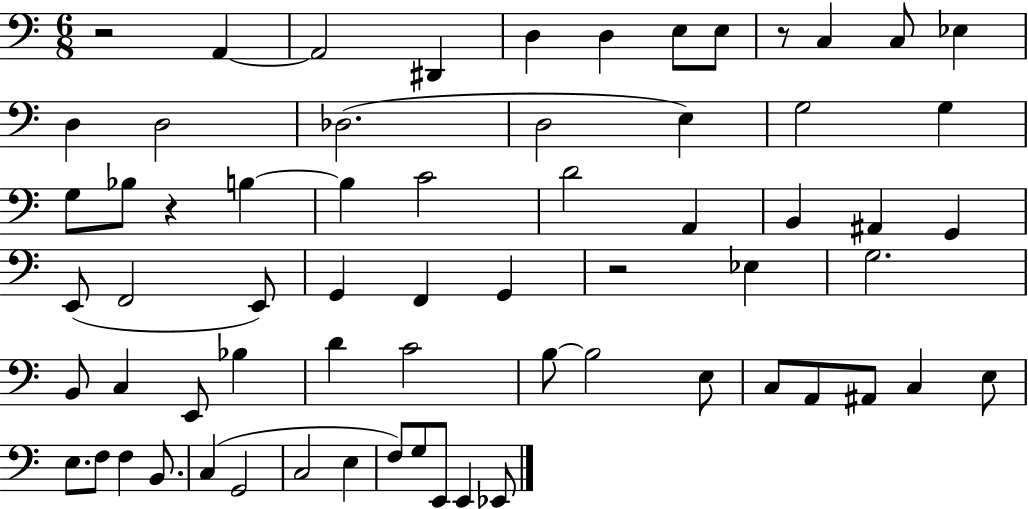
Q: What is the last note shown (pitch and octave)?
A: Eb2